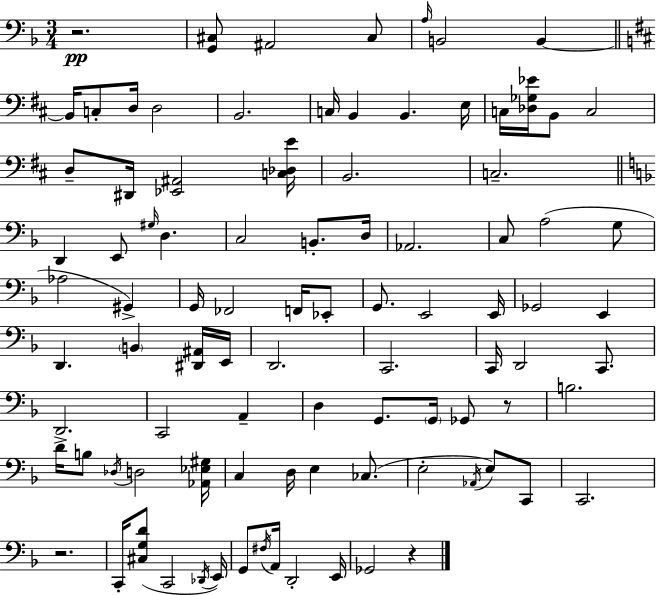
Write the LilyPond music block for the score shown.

{
  \clef bass
  \numericTimeSignature
  \time 3/4
  \key f \major
  r2.\pp | <g, cis>8 ais,2 cis8 | \grace { a16 } b,2 b,4~ | \bar "||" \break \key d \major b,16 c8-. d16 d2 | b,2. | c16 b,4 b,4. e16 | c16 <des ges ees'>16 b,8 c2 | \break d8-- dis,16 <ees, ais,>2 <c des e'>16 | b,2. | c2.-- | \bar "||" \break \key f \major d,4 e,8 \grace { gis16 } d4. | c2 b,8.-. d16 | aes,2. | c8 a2( g8 | \break aes2 gis,4->) | g,16 fes,2 f,16 ees,8-. | g,8. e,2 e,16 | ges,2 e,4 | \break d,4. \parenthesize b,4 <dis, ais,>16 e,16 | d,2. | c,2. | c,16 d,2 c,8. | \break d,2.-> | c,2 a,4-- | d4 g,8. \parenthesize g,16 ges,8 r8 | b2. | \break d'16 b8 \acciaccatura { des16 } d2 <aes, ees gis>16 | c4 d16 e4 ces8.( | e2-. \acciaccatura { aes,16 } e8) c,8 | c,2. | \break r2. | c,16-. <cis g d'>8( c,2 \acciaccatura { des,16 }) e,16 | g,8 \acciaccatura { fis16 } a,16 d,2-. e,16 | ges,2 r4 | \break \bar "|."
}